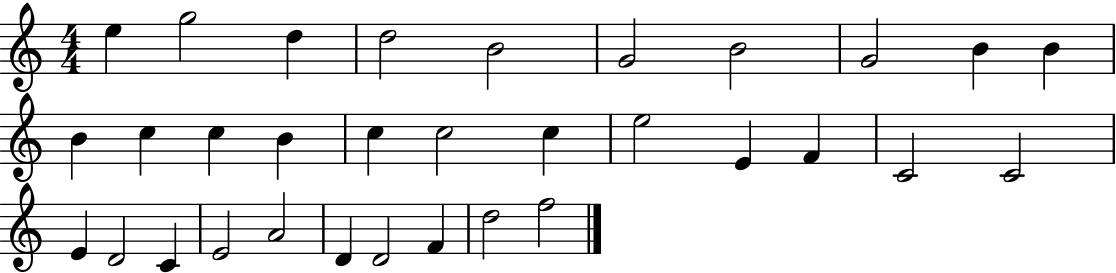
E5/q G5/h D5/q D5/h B4/h G4/h B4/h G4/h B4/q B4/q B4/q C5/q C5/q B4/q C5/q C5/h C5/q E5/h E4/q F4/q C4/h C4/h E4/q D4/h C4/q E4/h A4/h D4/q D4/h F4/q D5/h F5/h